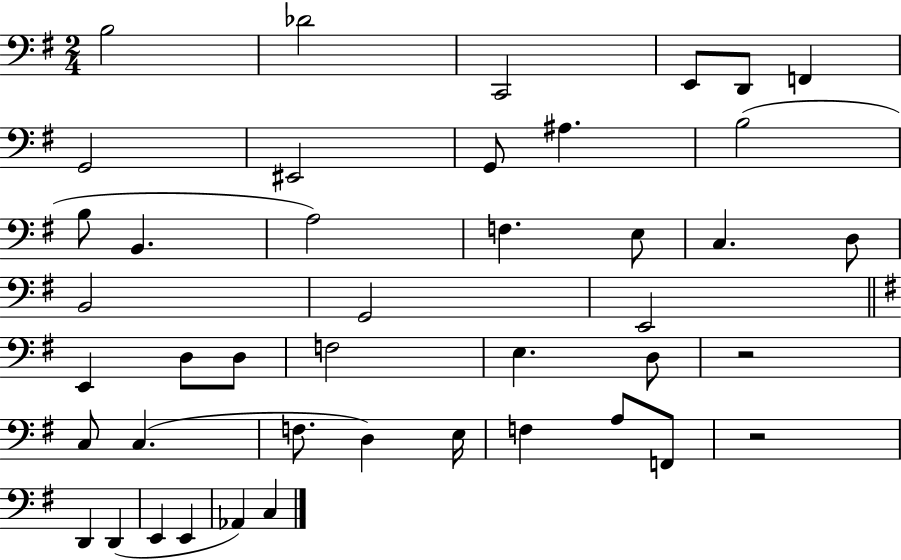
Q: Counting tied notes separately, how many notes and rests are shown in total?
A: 43